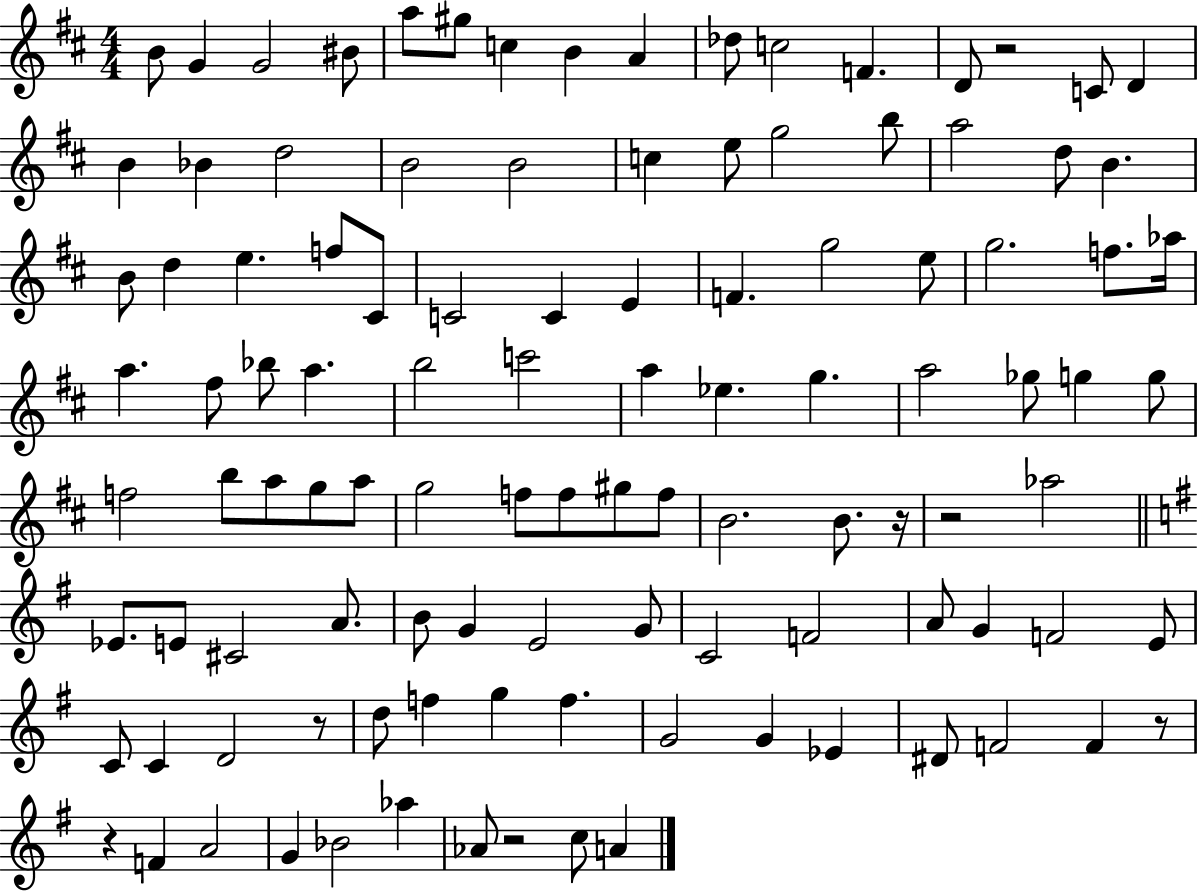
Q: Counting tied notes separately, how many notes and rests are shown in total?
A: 109